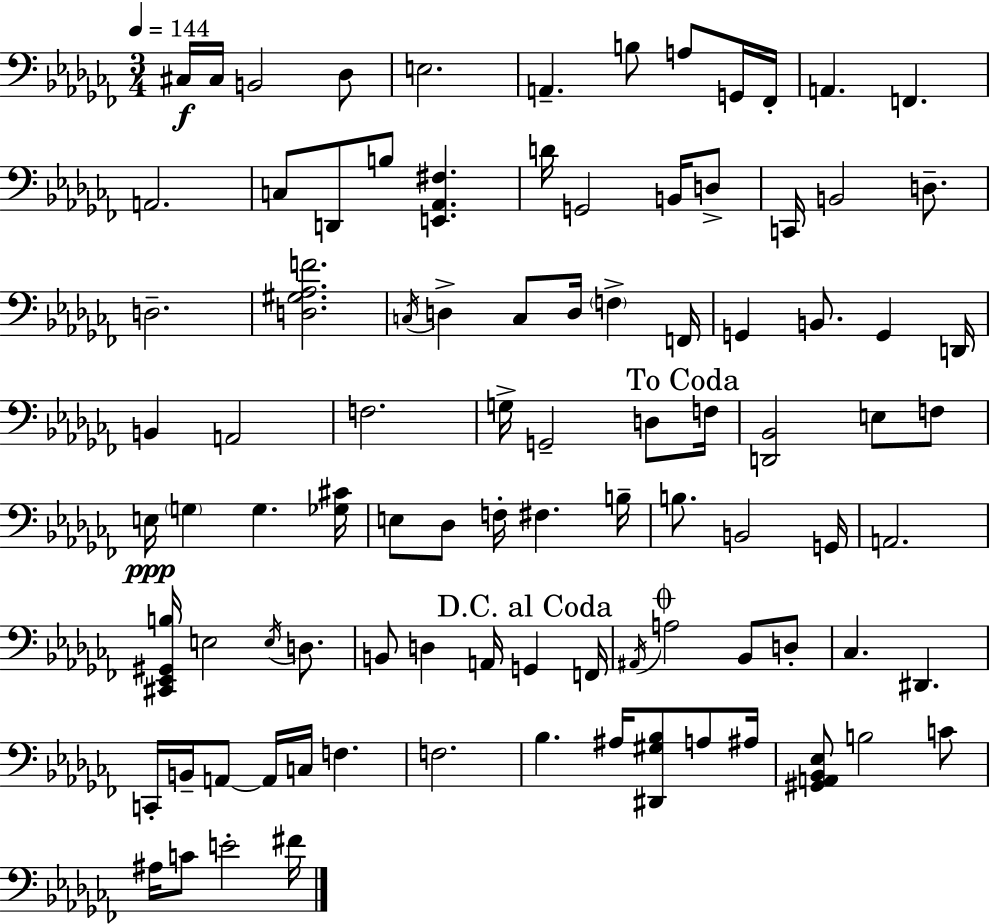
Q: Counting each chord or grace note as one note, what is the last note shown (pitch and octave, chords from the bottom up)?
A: F#4